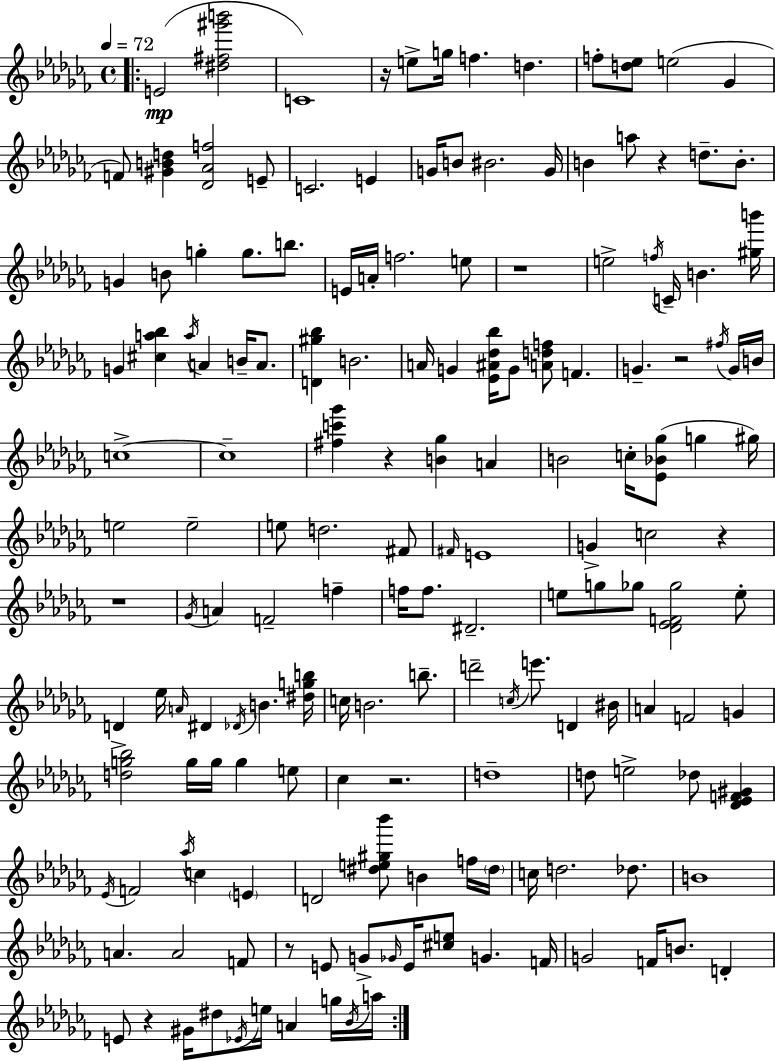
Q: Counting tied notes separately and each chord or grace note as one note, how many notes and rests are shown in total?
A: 164